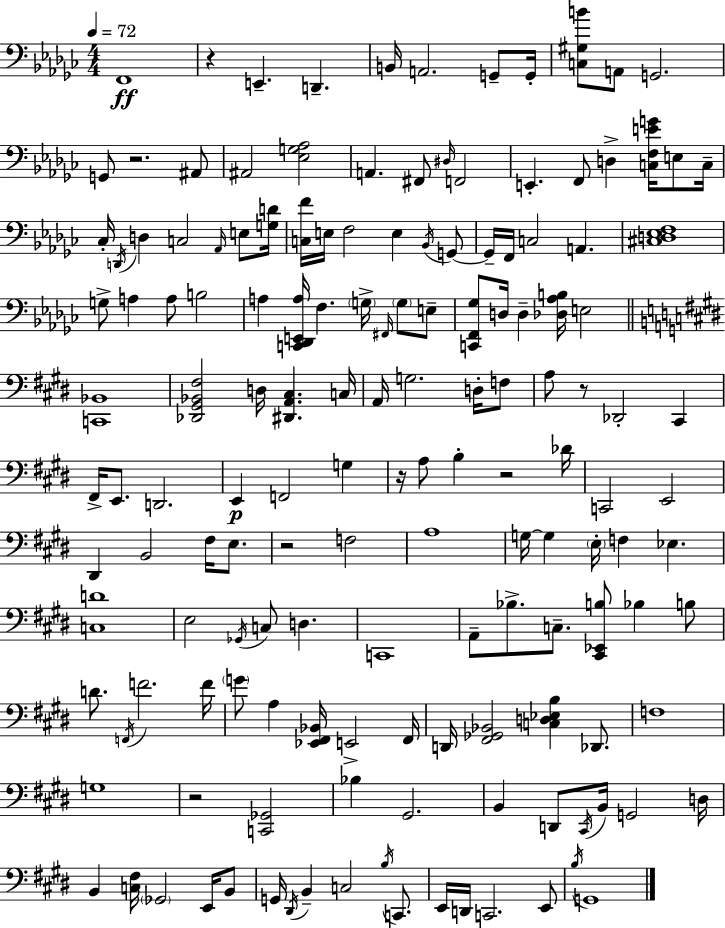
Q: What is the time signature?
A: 4/4